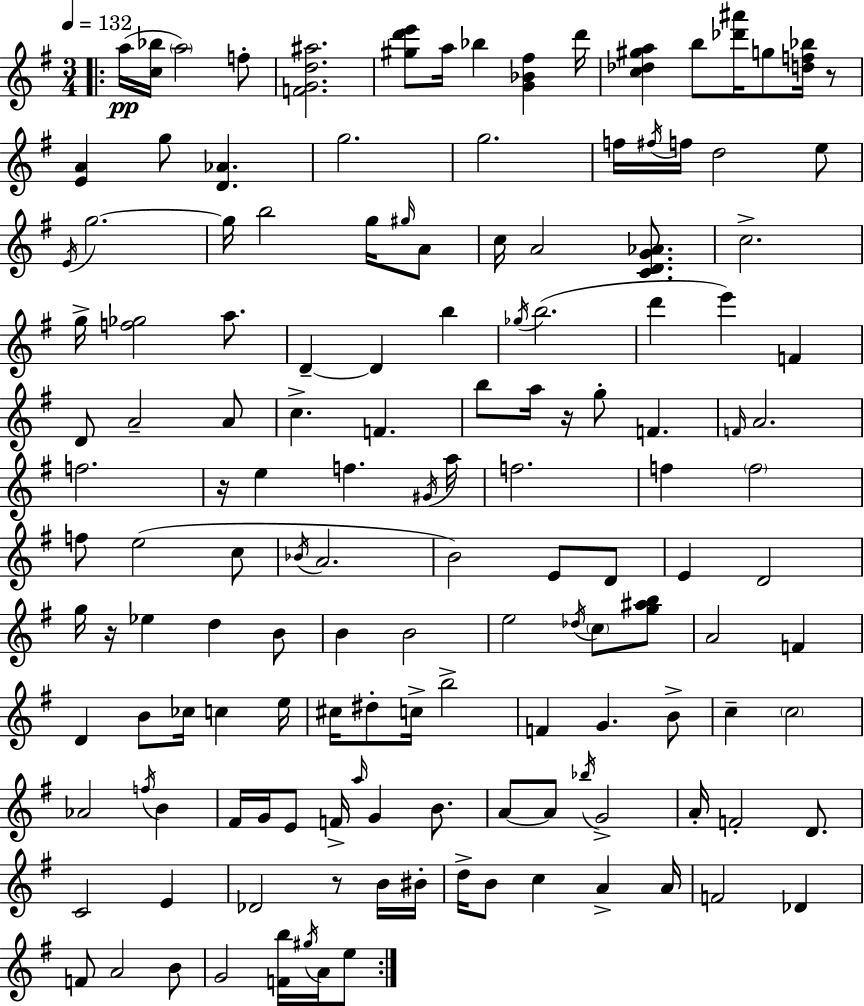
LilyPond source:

{
  \clef treble
  \numericTimeSignature
  \time 3/4
  \key e \minor
  \tempo 4 = 132
  \repeat volta 2 { \bar ".|:" a''16(\pp <c'' bes''>16 \parenthesize a''2) f''8-. | <f' g' d'' ais''>2. | <gis'' d''' e'''>8 a''16 bes''4 <g' bes' fis''>4 d'''16 | <c'' des'' gis'' a''>4 b''8 <des''' ais'''>16 g''8 <d'' f'' bes''>16 r8 | \break <e' a'>4 g''8 <d' aes'>4. | g''2. | g''2. | f''16 \acciaccatura { fis''16 } f''16 d''2 e''8 | \break \acciaccatura { e'16 } g''2.~ | g''16 b''2 g''16 \grace { gis''16 } a'8 | c''16 a'2 <c' d' g' aes'>8. | c''2.-> | \break g''16-> <f'' ges''>2 a''8. | d'4--~ d'4 b''4 | \acciaccatura { ges''16 } b''2.( | d'''4 e'''4) f'4 | \break d'8 a'2-- a'8 | c''4.-> f'4. | b''8 a''16 r16 g''8-. f'4. | \grace { f'16 } a'2. | \break f''2. | r16 e''4 f''4. \acciaccatura { gis'16 } a''16 | f''2. | f''4 \parenthesize f''2 | \break f''8 e''2( c''8 | \acciaccatura { bes'16 } a'2. | b'2) e'8 d'8 | e'4 d'2 | \break g''16 r16 ees''4 d''4 b'8 | b'4 b'2 | e''2 \acciaccatura { des''16 } \parenthesize c''8 <g'' ais'' b''>8 | a'2 f'4 | \break d'4 b'8 ces''16 c''4 e''16 | cis''16 dis''8-. c''16-> b''2-> | f'4 g'4. b'8-> | c''4-- \parenthesize c''2 | \break aes'2 \acciaccatura { f''16 } b'4 | fis'16 g'16 e'8 f'16-> \grace { a''16 } g'4 b'8. | a'8~ a'8 \acciaccatura { bes''16 } g'2-> | a'16-. f'2-. d'8. | \break c'2 e'4 | des'2 r8 b'16 bis'16-. | d''16-> b'8 c''4 a'4-> a'16 | f'2 des'4 | \break f'8 a'2 b'8 | g'2 <f' b''>16 \acciaccatura { gis''16 } a'16 e''8 | }
}